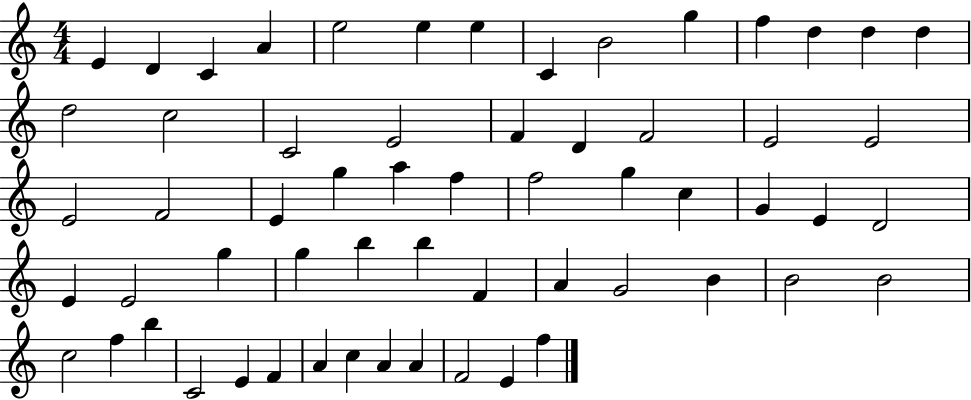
X:1
T:
M:4/4
L:1/8
K:C
E2 D2 C2 A2 | e4 e2 e2 | C2 B4 g2 | f2 d2 d2 d2 |
d4 c4 | C4 E4 | F2 D2 F4 | E4 E4 |
E4 F4 | E2 g2 a2 f2 | f4 g2 c2 | G2 E2 D4 |
E2 E4 g2 | g2 b2 b2 F2 | A2 G4 B2 | B4 B4 |
c4 f2 b2 | C4 E2 F2 | A2 c2 A2 A2 | F4 E2 f2 |]